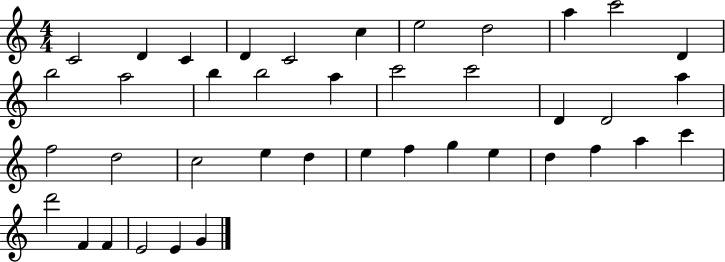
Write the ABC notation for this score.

X:1
T:
M:4/4
L:1/8
K:C
C4 D2 C2 | D2 C4 c2 | e4 d4 | a2 c'4 D2 |
b4 a4 | b2 b4 a2 | c'4 c'4 | D2 D4 a2 |
f4 d4 | c4 e2 d2 | e2 f2 g2 e2 | d2 f2 a2 c'2 |
d'4 F2 F2 | E4 E2 G2 |]